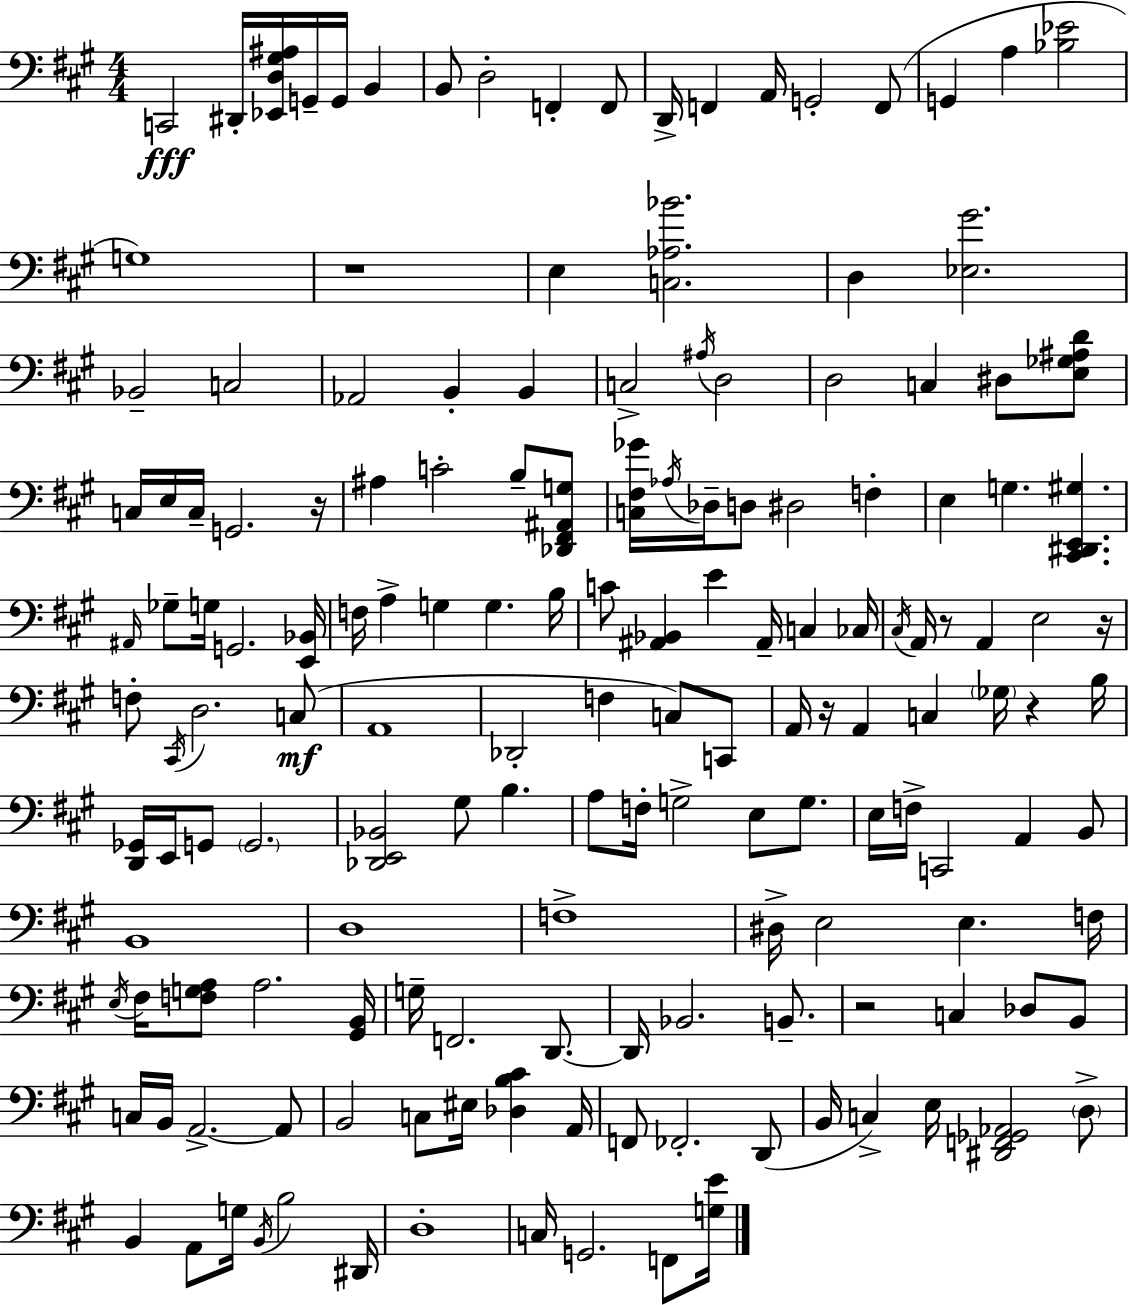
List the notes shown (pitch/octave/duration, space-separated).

C2/h D#2/s [Eb2,D3,G#3,A#3]/s G2/s G2/s B2/q B2/e D3/h F2/q F2/e D2/s F2/q A2/s G2/h F2/e G2/q A3/q [Bb3,Eb4]/h G3/w R/w E3/q [C3,Ab3,Bb4]/h. D3/q [Eb3,G#4]/h. Bb2/h C3/h Ab2/h B2/q B2/q C3/h {A#3/s} D3/h D3/h C3/q D#3/e [E3,Gb3,A#3,D4]/e C3/s E3/s C3/s G2/h. R/s A#3/q C4/h B3/e [Db2,F#2,A#2,G3]/e [C3,F#3,Gb4]/s {Ab3/s} Db3/s D3/e D#3/h F3/q E3/q G3/q. [C#2,D#2,E2,G#3]/q. {A#2/s} Gb3/e G3/s G2/h. [E2,Bb2]/s F3/s A3/q G3/q G3/q. B3/s C4/e [A#2,Bb2]/q E4/q A#2/s C3/q Cb3/s {C#3/s} A2/s R/e A2/q E3/h R/s F3/e {C#2/s} D3/h. C3/e A2/w Db2/h F3/q C3/e C2/e A2/s R/s A2/q C3/q Gb3/s R/q B3/s [D2,Gb2]/s E2/s G2/e G2/h. [Db2,E2,Bb2]/h G#3/e B3/q. A3/e F3/s G3/h E3/e G3/e. E3/s F3/s C2/h A2/q B2/e B2/w D3/w F3/w D#3/s E3/h E3/q. F3/s {E3/s} F#3/s [F3,G3,A3]/e A3/h. [G#2,B2]/s G3/s F2/h. D2/e. D2/s Bb2/h. B2/e. R/h C3/q Db3/e B2/e C3/s B2/s A2/h. A2/e B2/h C3/e E#3/s [Db3,B3,C#4]/q A2/s F2/e Fb2/h. D2/e B2/s C3/q E3/s [D#2,F2,Gb2,Ab2]/h D3/e B2/q A2/e G3/s {B2/s} B3/h D#2/s D3/w C3/s G2/h. F2/e [G3,E4]/s